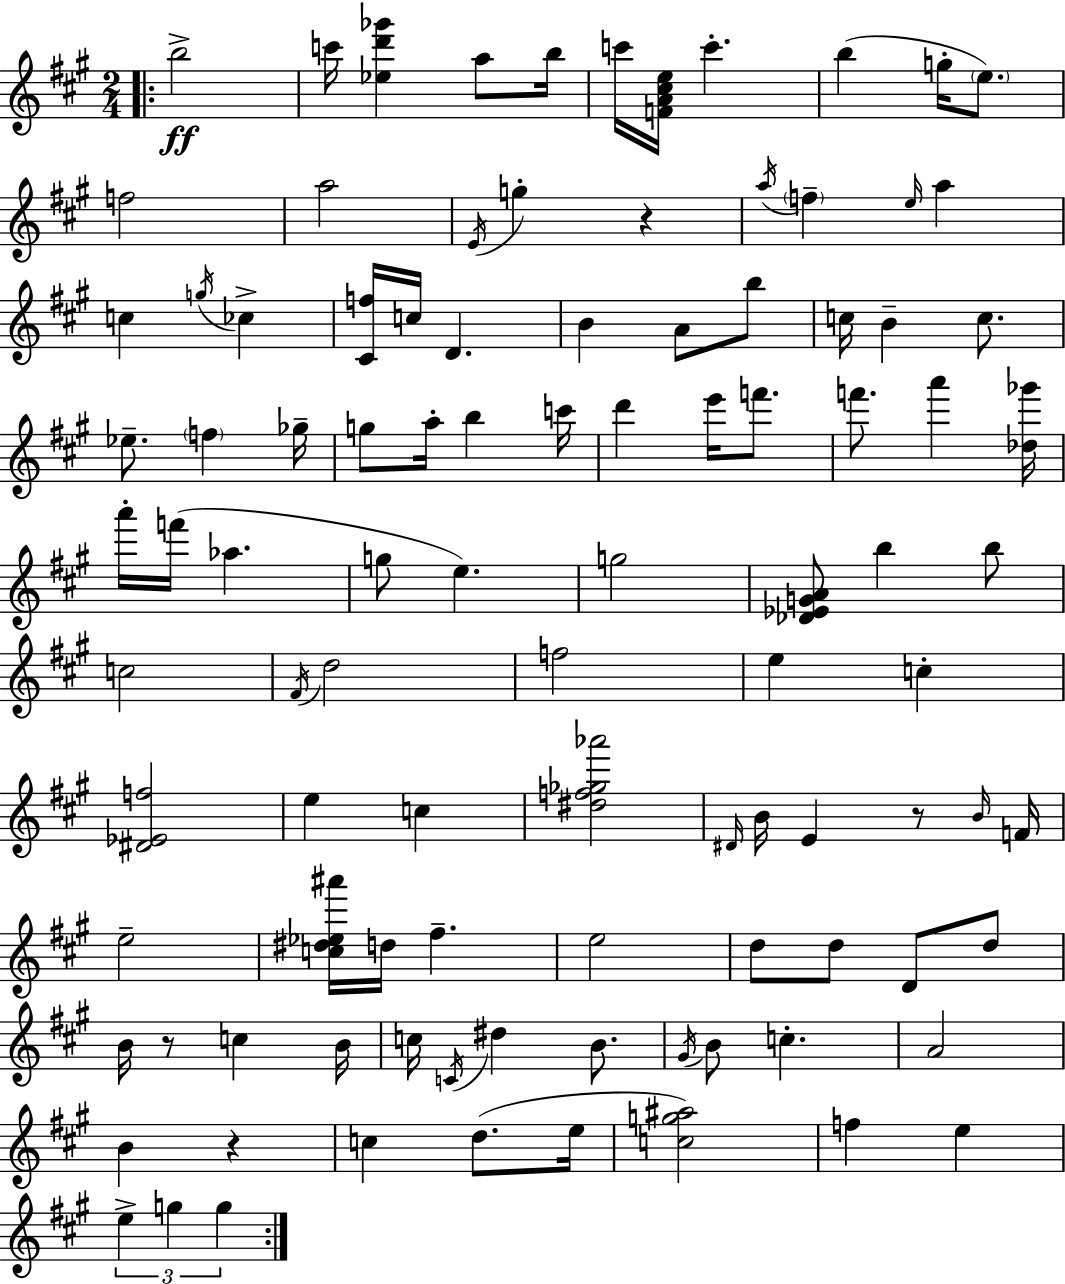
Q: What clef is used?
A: treble